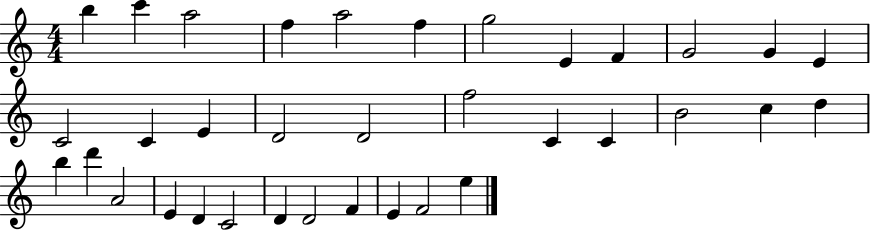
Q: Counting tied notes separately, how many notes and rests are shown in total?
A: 35